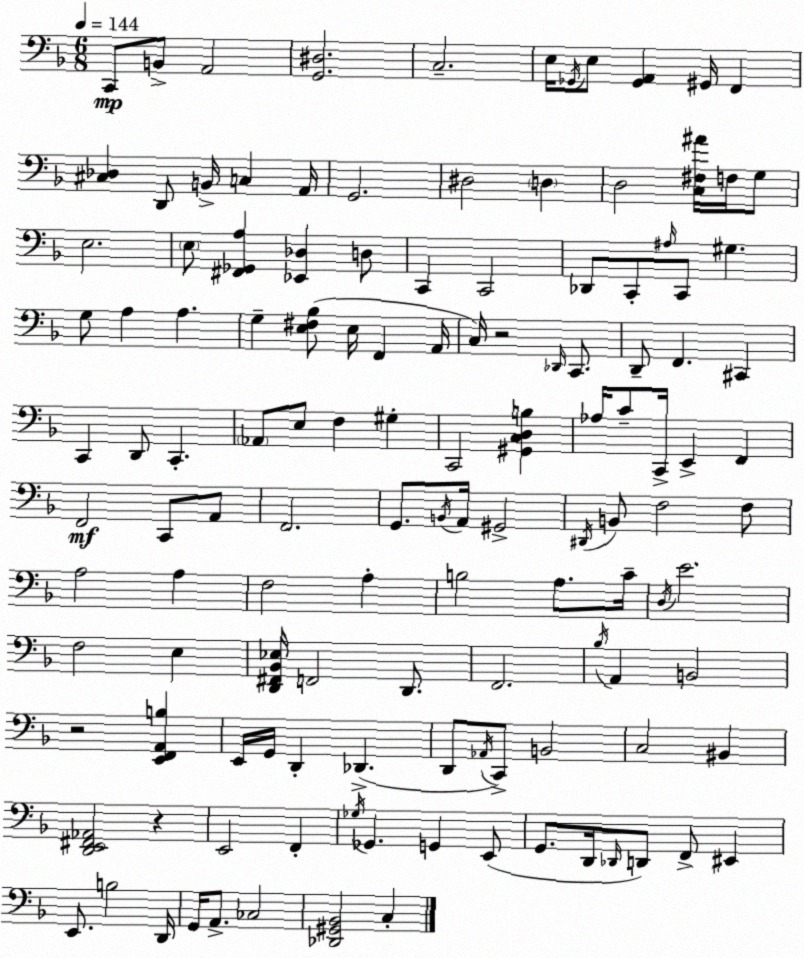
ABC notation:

X:1
T:
M:6/8
L:1/8
Q:1/4=144
K:F clef=bass
!mp!C,, !accent!=B,, A,,4 | [G,,^D,]6 | !tenuto!C,6 | E,/2 {/_G,,/2} E, [_G,,A,,]2 ^G,,/2 F,,2 |
[^C,_D,]2 =D,, !accent!=B,,/2 =C,2 A,,/2 | G,,6 | ^D,4 =D,2 | D,4 [C,^F,^A]/2 =F,/2 G, |
E,6 | E, [^F,,_G,,A,]2 [_E,,_D,]2 =D, | C,,2 C,,4 | _D,, .C,, {^A,/2} C,, ^G,3 |
G, A,2 A,3 | !tenuto!G,2 ([E,^F,B,] E,/2 =F,,2 A,,/2 | C,/2) z4 {_D,,/2} C,,3/2 | !tenuto!D,, F,,3 ^C,,2 |
C,,2 D,, .C,,3 | _A,, E, F,2 .^G,2 | C,,4 [^G,,C,D,=B,]2 | _A,/2 !tenuto!C !accent!C,,/2 !accent!E,,2 F,,2 |
!mf!F,,4 C,, A,, | F,,6 | G,,3/2 {/=B,,/2} A,,/2 !accent!^G,,4 | {/^D,,/2} =B,, F,4 F, |
A,4 A,2 | F,4 .A,2 | =B,4 A,3/2 !tenuto!C/2 | {/D,/2} E6 |
F,4 E,2 | [D,,^F,,B,,_E,]/2 =F,,4 D,,3/2 | F,,6 | {/B,/2} A,,2 =B,,4 |
z4 [E,,F,,A,,=B,]2 | E,,/2 G,,/2 .D,,2 (!accent!_D,,3 | D,, {/_A,,/2} !accent!C,,) =B,,4 | C,4 ^B,,2 |
[D,,E,,^F,,_A,,]4 z2 | E,,4 .F,,2 | {/_G,/2} _G,,3 =G,,2 (E,, | G,,3/2 D,,/2 {_D,,/2} =D,,) !accent!F,, ^E,,2 |
E,,3/2 =B,4 D,,/2 | G,,/2 !accent!A,,3/2 _C,4 | [_D,,^G,,B,,]4 .C,2 |]